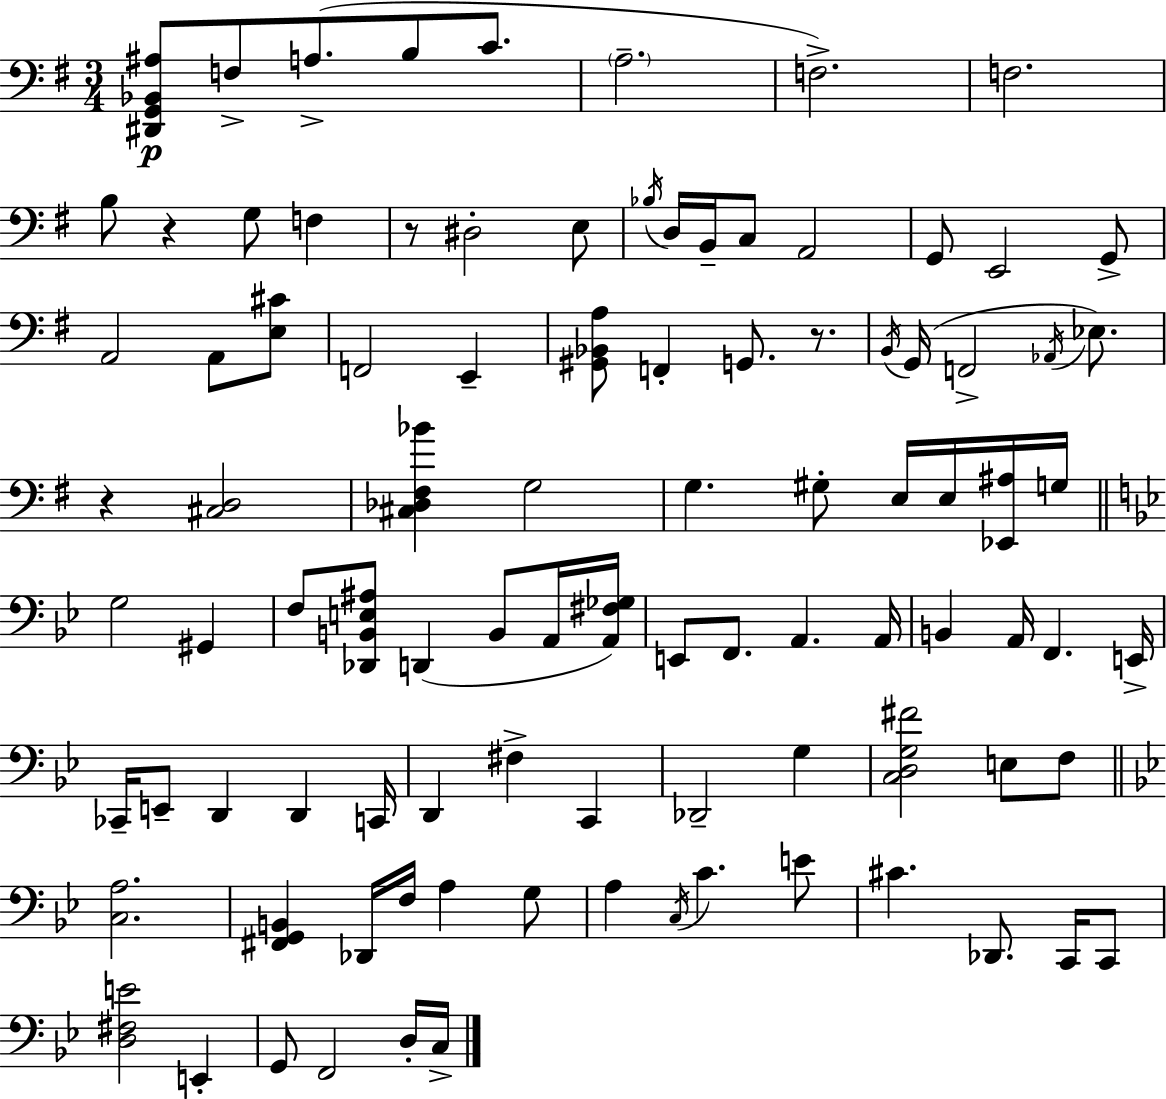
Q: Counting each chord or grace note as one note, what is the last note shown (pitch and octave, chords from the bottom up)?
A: C3